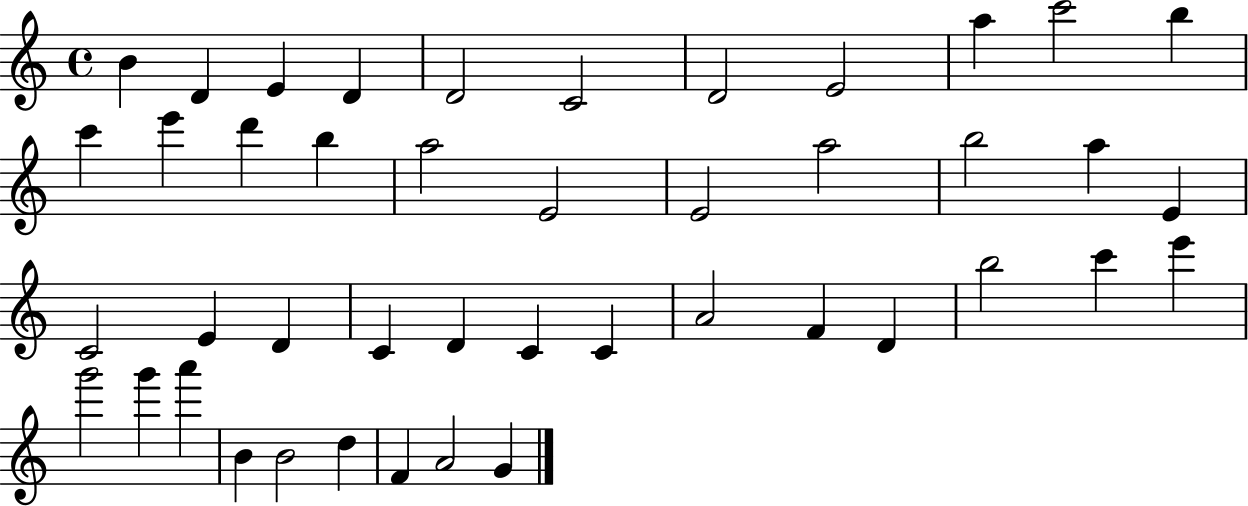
{
  \clef treble
  \time 4/4
  \defaultTimeSignature
  \key c \major
  b'4 d'4 e'4 d'4 | d'2 c'2 | d'2 e'2 | a''4 c'''2 b''4 | \break c'''4 e'''4 d'''4 b''4 | a''2 e'2 | e'2 a''2 | b''2 a''4 e'4 | \break c'2 e'4 d'4 | c'4 d'4 c'4 c'4 | a'2 f'4 d'4 | b''2 c'''4 e'''4 | \break g'''2 g'''4 a'''4 | b'4 b'2 d''4 | f'4 a'2 g'4 | \bar "|."
}